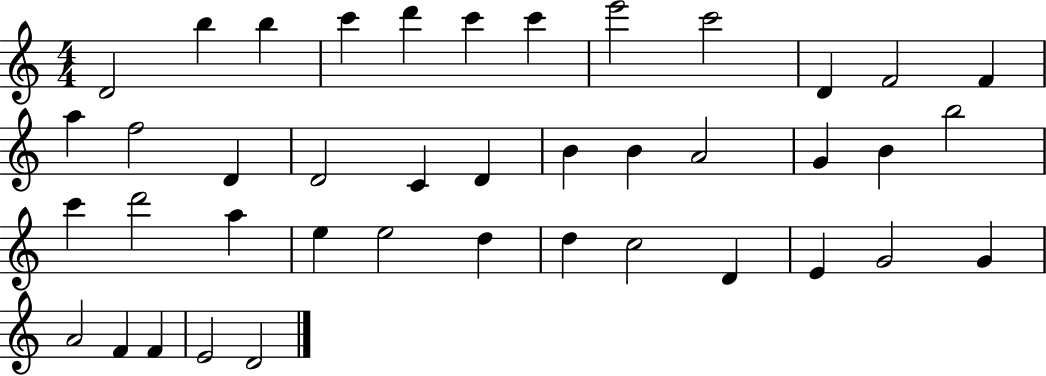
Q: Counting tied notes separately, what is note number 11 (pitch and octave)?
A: F4